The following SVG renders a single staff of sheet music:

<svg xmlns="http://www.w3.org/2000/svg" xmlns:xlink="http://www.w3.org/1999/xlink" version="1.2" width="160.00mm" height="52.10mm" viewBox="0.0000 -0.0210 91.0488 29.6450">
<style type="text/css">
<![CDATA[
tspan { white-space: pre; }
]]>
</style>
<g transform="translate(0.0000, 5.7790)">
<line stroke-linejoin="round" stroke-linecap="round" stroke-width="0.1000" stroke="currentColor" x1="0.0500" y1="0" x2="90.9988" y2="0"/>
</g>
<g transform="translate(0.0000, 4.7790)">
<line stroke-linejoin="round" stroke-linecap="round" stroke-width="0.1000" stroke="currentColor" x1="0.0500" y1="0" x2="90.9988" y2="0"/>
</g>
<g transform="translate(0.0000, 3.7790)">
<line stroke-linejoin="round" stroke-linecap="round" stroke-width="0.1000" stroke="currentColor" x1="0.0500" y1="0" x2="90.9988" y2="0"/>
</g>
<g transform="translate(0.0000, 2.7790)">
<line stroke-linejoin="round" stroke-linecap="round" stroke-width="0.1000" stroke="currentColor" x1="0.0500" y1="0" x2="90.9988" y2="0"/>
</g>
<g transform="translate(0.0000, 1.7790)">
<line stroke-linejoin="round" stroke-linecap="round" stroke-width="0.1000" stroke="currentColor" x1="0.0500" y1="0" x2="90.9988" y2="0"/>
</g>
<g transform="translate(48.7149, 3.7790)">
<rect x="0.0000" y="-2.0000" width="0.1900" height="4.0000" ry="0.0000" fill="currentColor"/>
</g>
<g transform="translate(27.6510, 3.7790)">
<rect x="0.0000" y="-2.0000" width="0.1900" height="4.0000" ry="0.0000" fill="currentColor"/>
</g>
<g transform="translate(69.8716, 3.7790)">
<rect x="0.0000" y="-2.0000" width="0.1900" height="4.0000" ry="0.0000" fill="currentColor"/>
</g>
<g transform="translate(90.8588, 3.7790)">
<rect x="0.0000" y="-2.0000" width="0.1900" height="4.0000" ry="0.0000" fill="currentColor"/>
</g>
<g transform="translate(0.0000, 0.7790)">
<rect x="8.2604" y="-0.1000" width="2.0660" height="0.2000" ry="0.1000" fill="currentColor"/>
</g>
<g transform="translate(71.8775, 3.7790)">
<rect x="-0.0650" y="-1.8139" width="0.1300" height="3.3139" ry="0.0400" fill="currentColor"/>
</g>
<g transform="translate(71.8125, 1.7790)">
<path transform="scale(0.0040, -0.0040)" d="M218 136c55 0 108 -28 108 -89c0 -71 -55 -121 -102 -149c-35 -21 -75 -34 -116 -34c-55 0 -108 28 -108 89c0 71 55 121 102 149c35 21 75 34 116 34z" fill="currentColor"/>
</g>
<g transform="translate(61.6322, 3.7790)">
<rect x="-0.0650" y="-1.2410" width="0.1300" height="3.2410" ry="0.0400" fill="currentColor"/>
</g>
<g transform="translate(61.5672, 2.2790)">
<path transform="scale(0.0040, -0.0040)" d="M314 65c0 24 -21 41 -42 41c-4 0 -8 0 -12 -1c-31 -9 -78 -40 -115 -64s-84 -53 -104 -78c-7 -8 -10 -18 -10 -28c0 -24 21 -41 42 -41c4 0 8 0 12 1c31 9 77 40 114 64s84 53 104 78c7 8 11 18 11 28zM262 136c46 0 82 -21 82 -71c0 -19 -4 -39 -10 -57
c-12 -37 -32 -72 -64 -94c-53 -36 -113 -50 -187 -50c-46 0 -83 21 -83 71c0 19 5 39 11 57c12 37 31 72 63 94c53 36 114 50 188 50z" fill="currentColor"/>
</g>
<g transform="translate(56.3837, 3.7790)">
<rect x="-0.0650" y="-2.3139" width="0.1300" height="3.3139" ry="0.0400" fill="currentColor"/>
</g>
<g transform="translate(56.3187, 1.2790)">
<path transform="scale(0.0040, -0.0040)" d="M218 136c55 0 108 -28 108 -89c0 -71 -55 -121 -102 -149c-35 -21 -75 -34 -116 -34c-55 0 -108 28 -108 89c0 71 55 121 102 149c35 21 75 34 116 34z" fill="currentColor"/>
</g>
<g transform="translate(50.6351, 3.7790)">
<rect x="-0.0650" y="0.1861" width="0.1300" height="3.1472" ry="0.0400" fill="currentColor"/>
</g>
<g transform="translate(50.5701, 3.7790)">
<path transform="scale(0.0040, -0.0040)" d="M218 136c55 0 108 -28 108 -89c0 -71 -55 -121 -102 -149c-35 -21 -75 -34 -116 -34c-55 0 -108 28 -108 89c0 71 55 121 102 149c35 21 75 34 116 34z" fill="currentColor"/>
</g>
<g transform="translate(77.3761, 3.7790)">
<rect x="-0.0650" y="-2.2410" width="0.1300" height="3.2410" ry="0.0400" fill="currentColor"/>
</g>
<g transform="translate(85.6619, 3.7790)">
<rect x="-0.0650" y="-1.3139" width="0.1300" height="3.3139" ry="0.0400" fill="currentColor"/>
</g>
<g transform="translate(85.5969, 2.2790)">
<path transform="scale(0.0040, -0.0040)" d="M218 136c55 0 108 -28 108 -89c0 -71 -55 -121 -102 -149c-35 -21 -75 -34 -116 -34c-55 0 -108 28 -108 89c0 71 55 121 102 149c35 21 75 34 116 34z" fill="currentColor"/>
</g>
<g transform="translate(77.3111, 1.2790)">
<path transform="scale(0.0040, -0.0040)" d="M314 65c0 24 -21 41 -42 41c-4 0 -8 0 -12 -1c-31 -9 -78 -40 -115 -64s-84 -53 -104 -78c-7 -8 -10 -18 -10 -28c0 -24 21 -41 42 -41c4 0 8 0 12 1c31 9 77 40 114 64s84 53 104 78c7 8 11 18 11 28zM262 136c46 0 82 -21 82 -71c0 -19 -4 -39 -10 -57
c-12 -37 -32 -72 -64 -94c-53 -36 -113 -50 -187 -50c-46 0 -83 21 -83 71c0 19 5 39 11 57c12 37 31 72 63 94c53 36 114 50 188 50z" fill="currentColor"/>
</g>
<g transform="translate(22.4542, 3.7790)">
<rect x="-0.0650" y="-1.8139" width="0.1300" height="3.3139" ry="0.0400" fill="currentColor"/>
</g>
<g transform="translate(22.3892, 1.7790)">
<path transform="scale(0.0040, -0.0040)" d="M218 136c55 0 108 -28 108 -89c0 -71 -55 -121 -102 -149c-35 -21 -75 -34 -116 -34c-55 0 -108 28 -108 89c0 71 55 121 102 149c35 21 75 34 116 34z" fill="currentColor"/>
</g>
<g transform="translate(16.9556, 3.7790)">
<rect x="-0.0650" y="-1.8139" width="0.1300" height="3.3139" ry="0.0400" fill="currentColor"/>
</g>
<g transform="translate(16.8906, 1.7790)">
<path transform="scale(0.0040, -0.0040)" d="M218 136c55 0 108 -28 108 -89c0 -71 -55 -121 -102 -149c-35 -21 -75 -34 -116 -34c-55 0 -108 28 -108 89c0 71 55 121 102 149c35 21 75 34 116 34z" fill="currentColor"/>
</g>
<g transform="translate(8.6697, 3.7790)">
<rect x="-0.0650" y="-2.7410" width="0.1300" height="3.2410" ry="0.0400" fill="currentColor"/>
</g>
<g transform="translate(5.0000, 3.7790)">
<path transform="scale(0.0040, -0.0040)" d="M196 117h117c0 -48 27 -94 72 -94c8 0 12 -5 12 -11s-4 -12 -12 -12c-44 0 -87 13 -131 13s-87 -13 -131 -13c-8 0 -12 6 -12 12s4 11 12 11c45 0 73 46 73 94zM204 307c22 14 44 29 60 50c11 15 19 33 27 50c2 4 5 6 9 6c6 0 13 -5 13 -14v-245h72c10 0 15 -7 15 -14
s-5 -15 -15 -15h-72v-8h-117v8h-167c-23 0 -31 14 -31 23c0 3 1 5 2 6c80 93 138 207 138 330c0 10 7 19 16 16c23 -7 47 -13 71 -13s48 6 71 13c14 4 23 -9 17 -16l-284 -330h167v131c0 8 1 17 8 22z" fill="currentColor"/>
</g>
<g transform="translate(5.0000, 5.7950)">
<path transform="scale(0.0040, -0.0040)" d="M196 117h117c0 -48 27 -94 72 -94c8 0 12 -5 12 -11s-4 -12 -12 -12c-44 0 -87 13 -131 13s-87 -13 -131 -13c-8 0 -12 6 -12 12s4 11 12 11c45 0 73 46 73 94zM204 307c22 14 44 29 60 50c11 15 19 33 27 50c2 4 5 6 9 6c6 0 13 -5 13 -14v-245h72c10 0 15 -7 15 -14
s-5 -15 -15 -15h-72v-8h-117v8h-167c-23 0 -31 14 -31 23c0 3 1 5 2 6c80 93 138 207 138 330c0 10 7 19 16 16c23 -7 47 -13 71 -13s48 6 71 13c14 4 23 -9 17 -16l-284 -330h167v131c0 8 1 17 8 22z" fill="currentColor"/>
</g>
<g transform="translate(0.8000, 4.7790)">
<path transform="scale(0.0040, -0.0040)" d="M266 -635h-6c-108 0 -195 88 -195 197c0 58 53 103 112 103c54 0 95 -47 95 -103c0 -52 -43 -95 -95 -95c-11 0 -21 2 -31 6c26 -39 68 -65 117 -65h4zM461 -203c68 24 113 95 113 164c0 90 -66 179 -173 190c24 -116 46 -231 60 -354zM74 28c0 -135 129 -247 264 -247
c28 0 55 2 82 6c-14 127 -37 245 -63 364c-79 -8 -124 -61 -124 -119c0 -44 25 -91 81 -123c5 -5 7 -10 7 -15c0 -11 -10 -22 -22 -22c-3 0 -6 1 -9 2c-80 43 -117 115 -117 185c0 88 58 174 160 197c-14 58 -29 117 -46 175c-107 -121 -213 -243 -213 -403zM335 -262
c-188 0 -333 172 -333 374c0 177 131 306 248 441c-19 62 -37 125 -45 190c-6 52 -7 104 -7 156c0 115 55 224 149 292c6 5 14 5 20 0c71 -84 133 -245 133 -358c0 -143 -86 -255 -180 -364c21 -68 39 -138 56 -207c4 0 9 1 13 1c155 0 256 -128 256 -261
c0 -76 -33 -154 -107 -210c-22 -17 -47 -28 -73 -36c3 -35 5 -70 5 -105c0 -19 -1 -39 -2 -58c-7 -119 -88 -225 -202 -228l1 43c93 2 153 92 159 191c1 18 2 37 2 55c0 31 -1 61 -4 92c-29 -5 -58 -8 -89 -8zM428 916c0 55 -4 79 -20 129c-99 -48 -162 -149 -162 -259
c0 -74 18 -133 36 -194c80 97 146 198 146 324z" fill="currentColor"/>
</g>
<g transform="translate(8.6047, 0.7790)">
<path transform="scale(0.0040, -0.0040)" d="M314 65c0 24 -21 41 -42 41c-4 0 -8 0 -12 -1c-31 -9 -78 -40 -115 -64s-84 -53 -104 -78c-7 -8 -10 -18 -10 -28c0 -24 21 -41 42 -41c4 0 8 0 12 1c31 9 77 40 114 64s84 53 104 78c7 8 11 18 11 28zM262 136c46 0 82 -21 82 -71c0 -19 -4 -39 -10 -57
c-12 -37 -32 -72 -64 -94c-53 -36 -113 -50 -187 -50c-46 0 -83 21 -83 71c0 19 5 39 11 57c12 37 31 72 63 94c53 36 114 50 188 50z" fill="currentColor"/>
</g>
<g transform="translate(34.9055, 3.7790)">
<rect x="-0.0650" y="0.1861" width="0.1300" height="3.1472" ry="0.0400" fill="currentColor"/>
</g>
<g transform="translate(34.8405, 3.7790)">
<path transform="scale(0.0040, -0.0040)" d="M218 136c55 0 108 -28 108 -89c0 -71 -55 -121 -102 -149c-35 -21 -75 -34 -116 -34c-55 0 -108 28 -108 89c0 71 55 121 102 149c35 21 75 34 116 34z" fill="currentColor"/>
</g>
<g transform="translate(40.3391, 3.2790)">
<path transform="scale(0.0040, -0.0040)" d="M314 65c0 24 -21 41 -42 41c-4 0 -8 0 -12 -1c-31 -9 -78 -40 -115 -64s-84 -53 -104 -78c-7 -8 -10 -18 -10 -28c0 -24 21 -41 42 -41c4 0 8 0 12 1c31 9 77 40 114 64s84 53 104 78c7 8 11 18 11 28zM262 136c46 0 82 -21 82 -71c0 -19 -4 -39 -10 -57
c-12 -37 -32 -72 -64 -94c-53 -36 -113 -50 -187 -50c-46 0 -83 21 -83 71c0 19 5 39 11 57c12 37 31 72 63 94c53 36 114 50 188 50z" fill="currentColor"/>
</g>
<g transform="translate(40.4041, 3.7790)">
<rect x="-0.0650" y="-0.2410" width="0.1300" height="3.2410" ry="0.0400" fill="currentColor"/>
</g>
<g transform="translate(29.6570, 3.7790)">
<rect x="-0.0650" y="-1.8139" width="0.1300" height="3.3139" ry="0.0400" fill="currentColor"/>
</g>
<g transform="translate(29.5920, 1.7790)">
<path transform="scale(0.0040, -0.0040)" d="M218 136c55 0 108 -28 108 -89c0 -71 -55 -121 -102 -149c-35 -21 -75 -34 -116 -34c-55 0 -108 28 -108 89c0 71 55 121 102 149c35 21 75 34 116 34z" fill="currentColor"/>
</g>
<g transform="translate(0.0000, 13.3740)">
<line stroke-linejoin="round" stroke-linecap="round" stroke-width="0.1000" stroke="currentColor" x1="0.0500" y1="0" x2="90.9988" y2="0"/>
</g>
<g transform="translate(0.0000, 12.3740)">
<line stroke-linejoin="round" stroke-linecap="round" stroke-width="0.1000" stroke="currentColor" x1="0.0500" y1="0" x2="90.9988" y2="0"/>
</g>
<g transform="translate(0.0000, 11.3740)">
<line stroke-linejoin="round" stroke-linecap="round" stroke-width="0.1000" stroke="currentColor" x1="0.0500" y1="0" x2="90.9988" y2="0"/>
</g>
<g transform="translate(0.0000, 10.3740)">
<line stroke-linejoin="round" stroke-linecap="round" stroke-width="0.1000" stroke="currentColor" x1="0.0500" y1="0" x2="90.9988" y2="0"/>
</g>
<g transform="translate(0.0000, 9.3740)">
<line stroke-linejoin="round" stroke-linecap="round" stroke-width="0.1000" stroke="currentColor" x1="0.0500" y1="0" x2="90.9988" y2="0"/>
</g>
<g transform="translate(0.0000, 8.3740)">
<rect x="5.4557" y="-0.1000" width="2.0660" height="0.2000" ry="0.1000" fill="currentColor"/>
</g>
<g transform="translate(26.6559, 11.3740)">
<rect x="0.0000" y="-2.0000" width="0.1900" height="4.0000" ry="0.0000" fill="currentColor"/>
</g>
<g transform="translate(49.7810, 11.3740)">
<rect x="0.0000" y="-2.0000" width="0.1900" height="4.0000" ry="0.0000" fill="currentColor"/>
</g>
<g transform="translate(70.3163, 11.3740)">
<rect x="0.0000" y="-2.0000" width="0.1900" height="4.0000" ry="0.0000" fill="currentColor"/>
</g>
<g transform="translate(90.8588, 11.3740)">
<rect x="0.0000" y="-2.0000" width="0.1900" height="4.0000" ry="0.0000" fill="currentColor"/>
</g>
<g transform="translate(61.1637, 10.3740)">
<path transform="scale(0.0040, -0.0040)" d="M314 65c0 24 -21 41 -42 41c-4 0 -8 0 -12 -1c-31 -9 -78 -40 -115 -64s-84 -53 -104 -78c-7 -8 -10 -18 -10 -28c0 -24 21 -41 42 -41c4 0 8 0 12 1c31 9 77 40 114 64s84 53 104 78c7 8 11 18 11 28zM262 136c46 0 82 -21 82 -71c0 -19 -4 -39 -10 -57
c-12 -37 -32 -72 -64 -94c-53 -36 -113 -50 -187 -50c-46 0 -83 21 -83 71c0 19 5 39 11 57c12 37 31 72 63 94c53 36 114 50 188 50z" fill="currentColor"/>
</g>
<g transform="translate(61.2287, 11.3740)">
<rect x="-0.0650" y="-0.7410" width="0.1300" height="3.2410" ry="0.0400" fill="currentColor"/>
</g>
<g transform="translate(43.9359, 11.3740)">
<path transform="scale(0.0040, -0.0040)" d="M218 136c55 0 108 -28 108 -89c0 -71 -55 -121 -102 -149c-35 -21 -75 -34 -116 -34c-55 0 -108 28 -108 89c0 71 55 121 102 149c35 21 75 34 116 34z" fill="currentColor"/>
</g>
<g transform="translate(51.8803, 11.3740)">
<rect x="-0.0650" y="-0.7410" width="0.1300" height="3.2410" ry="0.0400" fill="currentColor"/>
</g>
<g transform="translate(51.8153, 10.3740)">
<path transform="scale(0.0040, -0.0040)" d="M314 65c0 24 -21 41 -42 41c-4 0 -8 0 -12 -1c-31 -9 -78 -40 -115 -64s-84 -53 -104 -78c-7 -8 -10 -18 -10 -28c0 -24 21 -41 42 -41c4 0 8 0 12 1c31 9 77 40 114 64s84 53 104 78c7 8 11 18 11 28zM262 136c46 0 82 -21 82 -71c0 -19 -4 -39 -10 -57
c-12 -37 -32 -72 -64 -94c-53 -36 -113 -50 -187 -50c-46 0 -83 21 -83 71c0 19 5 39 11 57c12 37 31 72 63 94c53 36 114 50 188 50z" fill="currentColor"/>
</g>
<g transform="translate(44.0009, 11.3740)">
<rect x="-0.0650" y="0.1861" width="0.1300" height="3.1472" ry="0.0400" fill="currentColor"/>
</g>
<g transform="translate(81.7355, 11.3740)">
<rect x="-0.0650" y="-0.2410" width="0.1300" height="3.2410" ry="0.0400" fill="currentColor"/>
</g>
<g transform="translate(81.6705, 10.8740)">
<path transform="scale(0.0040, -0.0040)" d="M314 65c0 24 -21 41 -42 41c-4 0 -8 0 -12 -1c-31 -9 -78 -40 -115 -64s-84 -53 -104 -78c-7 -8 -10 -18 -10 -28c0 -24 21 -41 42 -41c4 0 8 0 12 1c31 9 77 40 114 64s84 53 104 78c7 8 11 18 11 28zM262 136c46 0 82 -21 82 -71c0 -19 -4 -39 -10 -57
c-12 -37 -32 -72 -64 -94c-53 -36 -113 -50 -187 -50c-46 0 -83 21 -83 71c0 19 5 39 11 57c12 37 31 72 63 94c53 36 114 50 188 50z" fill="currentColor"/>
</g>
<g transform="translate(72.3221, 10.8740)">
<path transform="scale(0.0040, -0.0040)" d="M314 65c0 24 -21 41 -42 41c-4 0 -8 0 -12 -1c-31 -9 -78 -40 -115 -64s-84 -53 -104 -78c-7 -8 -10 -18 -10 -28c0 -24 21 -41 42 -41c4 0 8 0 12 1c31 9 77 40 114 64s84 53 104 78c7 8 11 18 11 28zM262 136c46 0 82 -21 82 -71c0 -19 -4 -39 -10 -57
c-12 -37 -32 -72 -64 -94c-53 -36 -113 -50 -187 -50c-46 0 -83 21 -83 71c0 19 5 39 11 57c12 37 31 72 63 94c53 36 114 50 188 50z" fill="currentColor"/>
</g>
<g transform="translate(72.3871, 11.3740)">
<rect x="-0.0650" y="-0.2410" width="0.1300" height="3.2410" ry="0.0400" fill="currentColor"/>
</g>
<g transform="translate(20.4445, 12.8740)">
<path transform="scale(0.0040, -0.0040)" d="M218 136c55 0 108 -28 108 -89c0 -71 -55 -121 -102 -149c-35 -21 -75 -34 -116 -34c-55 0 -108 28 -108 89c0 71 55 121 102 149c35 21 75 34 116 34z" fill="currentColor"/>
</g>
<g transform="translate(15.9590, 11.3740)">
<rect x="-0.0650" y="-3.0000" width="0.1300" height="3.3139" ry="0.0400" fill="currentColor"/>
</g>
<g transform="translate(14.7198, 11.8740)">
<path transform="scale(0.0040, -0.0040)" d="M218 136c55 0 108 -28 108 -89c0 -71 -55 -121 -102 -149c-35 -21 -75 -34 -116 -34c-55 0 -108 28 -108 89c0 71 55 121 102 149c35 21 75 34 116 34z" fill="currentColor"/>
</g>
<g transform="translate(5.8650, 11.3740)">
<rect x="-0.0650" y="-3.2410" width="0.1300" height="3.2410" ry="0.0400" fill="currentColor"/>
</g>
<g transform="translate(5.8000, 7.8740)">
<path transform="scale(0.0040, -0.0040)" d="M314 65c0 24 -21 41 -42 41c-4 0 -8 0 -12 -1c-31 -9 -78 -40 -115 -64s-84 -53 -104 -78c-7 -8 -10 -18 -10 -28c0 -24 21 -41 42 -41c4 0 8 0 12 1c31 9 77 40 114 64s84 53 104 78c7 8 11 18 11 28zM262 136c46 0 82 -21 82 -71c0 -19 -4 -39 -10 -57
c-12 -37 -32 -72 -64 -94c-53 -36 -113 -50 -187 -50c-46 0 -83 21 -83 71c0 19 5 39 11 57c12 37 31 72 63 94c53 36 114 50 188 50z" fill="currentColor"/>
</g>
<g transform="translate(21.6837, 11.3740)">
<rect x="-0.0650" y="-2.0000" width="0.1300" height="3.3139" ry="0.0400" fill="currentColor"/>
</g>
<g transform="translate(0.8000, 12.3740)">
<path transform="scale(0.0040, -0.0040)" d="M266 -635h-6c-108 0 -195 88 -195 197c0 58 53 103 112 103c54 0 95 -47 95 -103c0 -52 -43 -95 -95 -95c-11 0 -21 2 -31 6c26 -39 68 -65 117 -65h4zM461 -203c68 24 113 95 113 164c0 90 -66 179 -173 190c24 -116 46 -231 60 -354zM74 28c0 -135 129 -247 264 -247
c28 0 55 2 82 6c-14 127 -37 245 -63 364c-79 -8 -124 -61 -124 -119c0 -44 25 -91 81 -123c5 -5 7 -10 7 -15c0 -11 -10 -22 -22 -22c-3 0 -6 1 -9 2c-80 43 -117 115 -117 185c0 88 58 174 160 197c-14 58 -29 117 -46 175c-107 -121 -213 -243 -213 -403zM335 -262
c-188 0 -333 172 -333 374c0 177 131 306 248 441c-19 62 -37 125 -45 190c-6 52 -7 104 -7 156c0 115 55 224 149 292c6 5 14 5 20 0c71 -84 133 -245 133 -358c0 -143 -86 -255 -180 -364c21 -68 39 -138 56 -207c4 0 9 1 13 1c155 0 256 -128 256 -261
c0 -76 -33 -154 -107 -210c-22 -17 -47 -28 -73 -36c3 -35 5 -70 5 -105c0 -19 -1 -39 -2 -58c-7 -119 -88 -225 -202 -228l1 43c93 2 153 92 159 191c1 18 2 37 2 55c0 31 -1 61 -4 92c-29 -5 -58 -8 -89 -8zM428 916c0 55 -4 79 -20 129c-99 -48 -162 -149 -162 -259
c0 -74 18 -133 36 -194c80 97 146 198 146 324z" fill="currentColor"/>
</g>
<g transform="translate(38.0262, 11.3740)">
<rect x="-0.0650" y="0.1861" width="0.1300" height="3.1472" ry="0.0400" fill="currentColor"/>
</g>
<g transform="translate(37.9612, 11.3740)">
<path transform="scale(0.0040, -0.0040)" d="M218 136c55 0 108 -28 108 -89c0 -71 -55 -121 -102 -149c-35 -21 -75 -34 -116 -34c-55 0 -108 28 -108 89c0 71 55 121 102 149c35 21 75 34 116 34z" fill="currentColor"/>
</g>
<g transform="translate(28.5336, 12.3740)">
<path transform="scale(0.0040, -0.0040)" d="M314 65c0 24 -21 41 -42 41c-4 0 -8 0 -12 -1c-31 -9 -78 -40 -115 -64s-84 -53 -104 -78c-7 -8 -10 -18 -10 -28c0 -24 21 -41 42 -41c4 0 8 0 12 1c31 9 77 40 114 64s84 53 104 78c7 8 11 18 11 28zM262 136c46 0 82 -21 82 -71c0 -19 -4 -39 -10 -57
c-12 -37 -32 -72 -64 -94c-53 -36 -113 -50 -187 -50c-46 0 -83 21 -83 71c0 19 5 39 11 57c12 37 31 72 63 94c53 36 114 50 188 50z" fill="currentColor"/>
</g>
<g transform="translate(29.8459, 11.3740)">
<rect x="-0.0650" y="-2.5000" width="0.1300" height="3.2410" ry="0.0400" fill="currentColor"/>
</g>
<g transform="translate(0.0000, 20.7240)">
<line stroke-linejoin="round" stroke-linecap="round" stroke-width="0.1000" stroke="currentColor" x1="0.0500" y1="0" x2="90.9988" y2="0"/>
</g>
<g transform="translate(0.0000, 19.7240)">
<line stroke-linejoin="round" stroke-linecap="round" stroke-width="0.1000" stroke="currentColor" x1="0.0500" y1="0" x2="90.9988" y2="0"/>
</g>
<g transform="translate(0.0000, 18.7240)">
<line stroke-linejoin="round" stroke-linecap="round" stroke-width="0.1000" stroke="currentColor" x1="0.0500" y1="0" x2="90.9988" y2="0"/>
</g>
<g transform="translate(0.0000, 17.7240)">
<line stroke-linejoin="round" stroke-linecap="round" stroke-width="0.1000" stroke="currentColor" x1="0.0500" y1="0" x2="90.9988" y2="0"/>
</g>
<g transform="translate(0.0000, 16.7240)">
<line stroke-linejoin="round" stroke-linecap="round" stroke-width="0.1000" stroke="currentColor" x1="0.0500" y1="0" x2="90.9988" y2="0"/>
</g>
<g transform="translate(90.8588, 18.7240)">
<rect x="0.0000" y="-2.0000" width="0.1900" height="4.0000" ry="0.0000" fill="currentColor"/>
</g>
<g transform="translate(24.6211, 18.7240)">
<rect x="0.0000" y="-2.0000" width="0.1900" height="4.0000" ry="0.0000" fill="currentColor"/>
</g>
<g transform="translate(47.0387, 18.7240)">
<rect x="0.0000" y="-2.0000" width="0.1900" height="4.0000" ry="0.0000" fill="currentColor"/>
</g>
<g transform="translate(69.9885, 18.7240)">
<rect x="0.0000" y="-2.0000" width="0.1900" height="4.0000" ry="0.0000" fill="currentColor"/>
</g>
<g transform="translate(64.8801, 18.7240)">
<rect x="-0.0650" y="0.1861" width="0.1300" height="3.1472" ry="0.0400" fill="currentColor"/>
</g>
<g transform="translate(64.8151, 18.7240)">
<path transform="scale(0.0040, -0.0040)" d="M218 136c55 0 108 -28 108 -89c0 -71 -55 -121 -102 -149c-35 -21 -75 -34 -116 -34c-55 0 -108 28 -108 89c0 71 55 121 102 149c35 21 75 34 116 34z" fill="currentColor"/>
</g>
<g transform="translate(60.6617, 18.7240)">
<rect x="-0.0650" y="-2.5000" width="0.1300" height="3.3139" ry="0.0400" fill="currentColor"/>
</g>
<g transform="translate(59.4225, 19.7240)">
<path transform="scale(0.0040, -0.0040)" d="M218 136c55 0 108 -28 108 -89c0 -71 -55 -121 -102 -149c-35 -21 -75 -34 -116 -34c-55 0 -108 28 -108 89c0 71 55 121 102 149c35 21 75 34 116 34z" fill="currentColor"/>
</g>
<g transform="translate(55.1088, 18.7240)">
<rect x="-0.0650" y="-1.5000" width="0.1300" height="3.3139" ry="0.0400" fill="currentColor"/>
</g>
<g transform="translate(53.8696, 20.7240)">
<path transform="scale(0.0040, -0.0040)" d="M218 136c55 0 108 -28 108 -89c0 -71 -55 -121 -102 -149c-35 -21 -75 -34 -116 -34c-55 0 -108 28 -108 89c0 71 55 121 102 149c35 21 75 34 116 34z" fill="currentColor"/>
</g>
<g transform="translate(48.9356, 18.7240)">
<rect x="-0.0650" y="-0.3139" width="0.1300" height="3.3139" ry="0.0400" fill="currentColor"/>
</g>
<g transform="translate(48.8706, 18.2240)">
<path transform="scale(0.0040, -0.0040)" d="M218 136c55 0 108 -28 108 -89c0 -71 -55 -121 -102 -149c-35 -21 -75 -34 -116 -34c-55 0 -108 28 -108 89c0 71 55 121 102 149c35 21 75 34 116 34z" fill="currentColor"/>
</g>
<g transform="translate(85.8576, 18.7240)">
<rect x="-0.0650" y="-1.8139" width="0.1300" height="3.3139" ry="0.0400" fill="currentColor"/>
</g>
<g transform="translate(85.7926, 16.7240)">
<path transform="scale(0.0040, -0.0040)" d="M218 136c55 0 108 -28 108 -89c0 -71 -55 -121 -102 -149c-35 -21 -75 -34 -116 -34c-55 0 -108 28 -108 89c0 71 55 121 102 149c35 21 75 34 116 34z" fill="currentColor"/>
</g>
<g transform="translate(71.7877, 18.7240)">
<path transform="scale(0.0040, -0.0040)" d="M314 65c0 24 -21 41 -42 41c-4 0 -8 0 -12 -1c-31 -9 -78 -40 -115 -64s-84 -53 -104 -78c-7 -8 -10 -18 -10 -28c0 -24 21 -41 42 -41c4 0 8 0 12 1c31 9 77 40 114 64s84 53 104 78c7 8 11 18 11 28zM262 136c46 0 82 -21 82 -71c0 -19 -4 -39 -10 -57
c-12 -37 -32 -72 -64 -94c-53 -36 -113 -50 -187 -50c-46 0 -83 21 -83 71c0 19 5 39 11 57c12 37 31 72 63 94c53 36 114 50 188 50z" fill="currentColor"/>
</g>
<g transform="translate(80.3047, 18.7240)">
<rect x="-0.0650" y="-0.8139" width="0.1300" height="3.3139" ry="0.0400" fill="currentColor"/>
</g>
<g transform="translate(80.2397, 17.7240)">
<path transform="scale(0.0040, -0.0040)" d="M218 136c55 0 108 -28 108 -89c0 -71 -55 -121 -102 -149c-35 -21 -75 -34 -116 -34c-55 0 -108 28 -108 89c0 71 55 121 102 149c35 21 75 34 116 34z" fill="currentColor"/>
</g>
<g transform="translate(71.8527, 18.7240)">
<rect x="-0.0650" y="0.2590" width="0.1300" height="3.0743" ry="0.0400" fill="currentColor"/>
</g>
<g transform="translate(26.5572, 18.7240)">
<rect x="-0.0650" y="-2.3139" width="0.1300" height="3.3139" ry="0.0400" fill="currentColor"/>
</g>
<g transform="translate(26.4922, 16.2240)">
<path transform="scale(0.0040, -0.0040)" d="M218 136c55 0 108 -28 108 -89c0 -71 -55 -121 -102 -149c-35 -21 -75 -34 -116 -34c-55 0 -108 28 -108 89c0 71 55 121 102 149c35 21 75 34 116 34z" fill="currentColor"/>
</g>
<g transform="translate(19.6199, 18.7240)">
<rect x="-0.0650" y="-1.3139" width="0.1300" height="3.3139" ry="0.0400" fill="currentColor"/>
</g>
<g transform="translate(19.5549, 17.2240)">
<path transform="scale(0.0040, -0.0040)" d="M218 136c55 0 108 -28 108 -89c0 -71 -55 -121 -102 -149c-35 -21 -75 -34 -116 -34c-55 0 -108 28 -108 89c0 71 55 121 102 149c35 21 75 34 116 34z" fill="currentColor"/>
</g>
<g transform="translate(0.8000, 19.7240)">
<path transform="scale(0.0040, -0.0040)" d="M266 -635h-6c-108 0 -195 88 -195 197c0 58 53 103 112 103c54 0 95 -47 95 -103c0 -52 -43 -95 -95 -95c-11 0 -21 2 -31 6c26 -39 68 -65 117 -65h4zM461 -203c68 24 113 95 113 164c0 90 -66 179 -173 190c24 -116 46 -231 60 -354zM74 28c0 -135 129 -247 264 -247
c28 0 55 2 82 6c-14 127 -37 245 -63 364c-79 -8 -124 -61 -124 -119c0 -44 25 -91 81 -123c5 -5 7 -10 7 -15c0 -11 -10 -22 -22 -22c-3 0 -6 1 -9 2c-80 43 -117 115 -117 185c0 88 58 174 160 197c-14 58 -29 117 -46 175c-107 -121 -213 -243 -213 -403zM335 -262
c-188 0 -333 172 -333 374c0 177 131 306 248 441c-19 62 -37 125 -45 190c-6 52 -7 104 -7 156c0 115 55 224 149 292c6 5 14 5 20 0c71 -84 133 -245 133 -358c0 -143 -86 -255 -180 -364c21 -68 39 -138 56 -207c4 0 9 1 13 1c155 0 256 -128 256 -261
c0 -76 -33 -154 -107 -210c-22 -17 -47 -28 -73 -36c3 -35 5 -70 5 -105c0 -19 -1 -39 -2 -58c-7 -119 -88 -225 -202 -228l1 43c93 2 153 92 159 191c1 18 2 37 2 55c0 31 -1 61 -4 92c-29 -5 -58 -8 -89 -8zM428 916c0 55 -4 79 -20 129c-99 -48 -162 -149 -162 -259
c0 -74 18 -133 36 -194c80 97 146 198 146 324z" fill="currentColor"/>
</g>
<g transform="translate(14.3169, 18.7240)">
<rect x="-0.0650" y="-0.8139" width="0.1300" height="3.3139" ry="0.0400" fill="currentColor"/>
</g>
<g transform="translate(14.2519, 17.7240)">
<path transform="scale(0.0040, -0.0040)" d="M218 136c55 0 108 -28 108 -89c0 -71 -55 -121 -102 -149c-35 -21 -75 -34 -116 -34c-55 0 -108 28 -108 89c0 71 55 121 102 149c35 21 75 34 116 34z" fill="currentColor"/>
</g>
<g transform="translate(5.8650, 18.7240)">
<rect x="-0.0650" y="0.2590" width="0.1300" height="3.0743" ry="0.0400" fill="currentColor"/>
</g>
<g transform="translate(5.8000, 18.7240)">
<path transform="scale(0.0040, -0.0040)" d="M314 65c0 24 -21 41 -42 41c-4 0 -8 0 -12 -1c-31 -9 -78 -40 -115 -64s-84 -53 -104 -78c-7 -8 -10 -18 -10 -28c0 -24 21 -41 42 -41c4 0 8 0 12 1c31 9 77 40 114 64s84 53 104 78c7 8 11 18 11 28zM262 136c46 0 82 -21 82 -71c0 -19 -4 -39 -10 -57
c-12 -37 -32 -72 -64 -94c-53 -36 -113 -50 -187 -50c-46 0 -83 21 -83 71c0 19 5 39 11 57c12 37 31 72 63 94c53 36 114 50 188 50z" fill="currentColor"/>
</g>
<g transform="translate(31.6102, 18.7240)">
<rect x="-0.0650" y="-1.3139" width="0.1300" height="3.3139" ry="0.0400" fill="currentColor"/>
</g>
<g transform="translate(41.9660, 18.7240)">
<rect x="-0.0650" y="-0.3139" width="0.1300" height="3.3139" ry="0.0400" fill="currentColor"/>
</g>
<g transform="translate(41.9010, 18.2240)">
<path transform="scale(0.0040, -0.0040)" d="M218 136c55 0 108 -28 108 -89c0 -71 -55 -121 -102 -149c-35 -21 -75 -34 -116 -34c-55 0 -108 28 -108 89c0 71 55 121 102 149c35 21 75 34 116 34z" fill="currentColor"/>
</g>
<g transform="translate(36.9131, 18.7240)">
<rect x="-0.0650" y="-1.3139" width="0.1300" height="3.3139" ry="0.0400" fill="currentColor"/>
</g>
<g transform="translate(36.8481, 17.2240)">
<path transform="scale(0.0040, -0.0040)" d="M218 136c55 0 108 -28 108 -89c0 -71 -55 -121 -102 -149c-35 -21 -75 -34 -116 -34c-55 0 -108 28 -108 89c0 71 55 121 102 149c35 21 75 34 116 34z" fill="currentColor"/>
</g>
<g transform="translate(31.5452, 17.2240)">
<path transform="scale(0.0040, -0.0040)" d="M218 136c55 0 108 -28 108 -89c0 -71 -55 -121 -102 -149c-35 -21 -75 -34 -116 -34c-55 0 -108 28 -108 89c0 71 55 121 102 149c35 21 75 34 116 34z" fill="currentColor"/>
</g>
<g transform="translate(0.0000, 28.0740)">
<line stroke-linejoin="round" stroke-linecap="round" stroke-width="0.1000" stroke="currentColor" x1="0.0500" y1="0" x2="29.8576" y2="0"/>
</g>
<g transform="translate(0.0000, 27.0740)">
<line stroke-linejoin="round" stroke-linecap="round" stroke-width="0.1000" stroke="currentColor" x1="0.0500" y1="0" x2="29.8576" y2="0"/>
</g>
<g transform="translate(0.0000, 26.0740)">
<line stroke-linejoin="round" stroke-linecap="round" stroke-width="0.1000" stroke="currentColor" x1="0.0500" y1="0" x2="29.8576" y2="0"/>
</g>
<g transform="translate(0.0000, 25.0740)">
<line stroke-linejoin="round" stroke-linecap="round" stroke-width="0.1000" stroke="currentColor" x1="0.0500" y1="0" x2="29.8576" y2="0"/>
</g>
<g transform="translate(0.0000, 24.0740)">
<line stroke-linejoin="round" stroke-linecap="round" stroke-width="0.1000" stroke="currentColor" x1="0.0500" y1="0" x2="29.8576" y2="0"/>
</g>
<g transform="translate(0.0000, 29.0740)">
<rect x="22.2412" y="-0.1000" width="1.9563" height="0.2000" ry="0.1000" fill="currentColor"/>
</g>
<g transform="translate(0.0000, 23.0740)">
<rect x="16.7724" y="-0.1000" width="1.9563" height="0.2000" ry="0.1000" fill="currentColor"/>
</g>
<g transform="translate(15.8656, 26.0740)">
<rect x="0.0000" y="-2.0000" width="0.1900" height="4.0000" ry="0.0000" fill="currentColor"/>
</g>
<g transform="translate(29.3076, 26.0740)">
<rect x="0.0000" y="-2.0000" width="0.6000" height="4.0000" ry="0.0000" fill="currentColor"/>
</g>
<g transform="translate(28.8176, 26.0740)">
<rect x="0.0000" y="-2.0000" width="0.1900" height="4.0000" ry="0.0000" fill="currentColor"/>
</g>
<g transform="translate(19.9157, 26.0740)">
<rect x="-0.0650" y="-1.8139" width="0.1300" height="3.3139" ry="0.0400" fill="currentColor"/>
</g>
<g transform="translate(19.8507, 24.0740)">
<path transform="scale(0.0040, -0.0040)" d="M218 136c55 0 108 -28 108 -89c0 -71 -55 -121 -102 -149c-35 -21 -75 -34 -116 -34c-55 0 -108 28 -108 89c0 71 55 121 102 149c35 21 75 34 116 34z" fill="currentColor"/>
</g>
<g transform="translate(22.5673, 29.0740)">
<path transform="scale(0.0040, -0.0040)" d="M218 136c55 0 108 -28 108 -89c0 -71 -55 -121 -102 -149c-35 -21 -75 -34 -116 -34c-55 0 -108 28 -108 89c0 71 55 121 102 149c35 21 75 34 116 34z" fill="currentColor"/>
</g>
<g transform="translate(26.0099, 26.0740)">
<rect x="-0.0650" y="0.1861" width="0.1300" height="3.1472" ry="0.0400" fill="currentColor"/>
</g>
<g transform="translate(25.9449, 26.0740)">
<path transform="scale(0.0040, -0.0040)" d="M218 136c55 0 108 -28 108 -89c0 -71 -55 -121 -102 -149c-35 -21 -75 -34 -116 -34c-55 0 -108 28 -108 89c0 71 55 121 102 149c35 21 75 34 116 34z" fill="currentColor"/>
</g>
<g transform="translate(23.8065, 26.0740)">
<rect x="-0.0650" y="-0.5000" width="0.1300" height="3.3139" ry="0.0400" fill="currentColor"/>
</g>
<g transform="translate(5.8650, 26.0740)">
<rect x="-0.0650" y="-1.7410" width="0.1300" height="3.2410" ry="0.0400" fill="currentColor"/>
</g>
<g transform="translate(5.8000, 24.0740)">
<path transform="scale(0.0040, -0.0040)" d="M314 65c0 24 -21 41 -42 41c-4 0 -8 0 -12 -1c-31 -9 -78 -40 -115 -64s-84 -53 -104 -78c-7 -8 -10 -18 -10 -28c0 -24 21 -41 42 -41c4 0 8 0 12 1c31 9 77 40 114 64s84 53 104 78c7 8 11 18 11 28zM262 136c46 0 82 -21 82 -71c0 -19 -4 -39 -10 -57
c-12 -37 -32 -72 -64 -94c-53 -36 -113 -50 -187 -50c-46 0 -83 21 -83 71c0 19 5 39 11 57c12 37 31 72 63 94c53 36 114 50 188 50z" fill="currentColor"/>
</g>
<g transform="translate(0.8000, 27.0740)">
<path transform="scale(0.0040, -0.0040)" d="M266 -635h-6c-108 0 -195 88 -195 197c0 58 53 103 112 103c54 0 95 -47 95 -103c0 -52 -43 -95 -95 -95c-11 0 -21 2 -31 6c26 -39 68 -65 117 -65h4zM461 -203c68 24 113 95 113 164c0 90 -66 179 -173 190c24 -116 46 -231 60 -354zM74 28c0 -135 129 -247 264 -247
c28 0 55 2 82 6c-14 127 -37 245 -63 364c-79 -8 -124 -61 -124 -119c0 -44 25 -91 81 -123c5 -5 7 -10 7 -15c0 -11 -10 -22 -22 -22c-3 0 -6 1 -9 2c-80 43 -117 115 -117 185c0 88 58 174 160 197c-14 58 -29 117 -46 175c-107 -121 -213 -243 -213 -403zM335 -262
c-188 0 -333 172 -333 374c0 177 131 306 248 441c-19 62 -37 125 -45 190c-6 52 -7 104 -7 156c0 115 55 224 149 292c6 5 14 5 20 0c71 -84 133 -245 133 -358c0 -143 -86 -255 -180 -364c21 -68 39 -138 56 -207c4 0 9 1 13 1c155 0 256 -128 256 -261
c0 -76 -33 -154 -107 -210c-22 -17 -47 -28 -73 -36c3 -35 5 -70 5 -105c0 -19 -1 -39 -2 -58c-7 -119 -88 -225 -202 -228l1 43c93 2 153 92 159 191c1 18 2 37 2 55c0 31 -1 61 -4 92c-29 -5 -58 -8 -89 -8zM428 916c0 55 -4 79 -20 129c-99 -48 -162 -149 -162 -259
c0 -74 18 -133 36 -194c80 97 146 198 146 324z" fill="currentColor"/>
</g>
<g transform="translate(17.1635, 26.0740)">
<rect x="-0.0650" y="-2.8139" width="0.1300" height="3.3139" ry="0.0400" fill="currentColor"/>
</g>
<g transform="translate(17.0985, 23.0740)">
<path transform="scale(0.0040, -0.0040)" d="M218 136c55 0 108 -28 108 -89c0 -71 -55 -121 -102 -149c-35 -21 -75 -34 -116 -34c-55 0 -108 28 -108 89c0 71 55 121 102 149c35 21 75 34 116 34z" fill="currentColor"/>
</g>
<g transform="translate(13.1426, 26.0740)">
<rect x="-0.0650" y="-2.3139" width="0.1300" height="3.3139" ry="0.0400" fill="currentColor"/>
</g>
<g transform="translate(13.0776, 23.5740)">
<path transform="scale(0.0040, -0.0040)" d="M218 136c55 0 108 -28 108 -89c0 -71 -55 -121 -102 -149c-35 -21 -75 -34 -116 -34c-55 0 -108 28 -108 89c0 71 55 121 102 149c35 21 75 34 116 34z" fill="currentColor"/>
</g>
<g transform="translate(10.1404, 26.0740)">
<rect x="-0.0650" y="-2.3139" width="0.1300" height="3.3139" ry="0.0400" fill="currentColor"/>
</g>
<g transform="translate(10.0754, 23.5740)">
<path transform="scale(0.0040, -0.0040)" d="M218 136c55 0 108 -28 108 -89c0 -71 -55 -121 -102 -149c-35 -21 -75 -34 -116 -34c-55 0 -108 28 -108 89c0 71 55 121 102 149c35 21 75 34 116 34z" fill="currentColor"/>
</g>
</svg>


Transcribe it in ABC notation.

X:1
T:
M:4/4
L:1/8
K:C
a4 f2 f2 | f2 B2 c4 | B2 g2 e4 | f2 g4 e2 |
b4 A2 F2 | G4 B2 B2 | d4 d4 | c4 c4 |
B4 d2 e2 | g2 e2 e2 c2 | c2 E2 G2 B2 | B4 d2 f2 |
f4 g2 g2 | a2 f2 C2 B2 |]